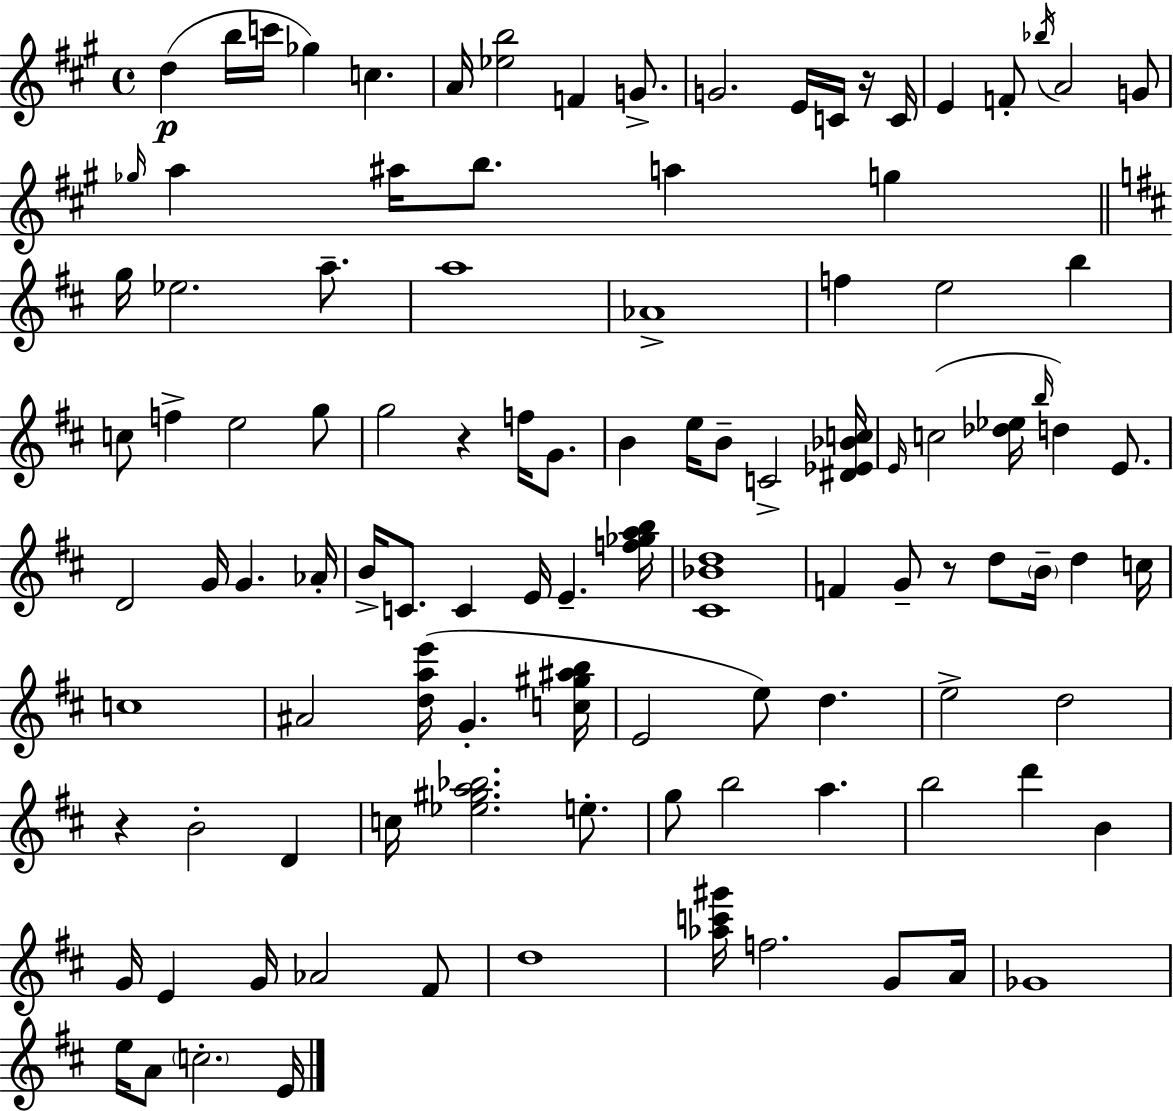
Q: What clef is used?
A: treble